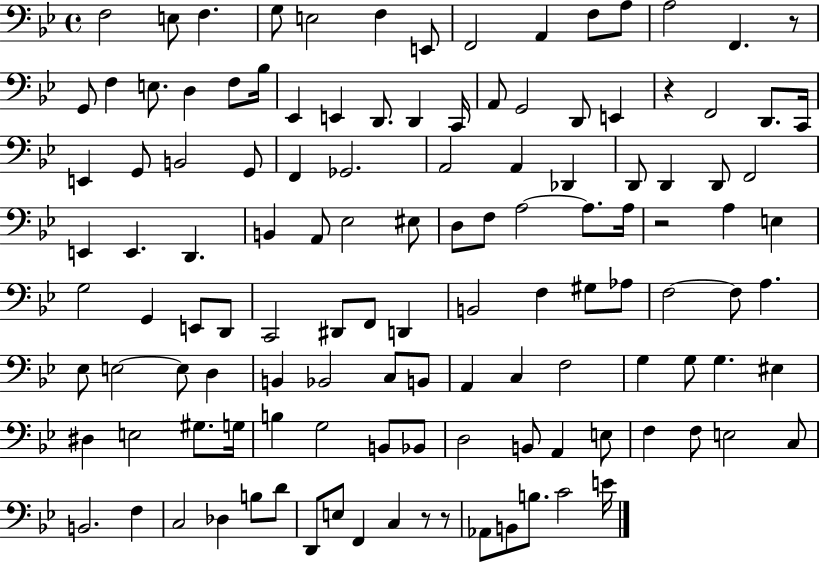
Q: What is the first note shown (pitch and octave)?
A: F3